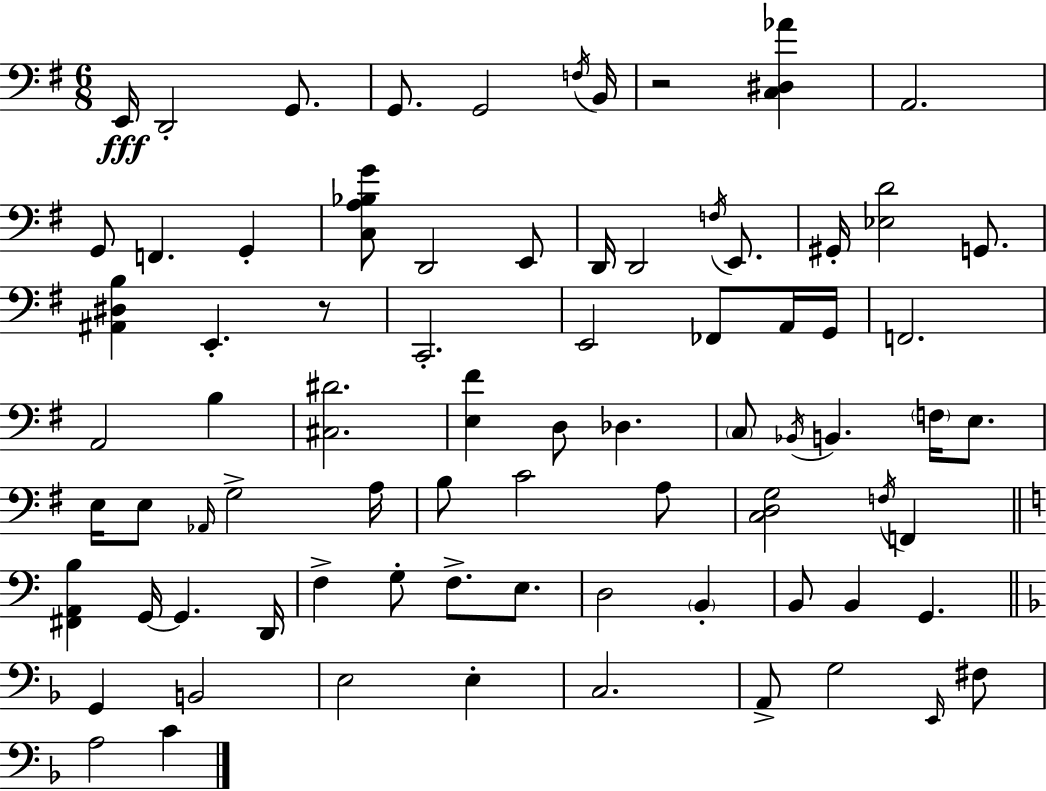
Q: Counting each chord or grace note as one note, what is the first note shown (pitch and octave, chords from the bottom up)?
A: E2